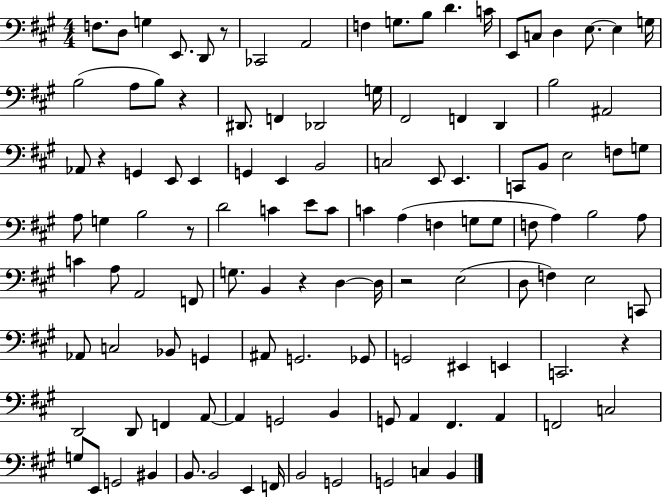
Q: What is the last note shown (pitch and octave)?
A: B2